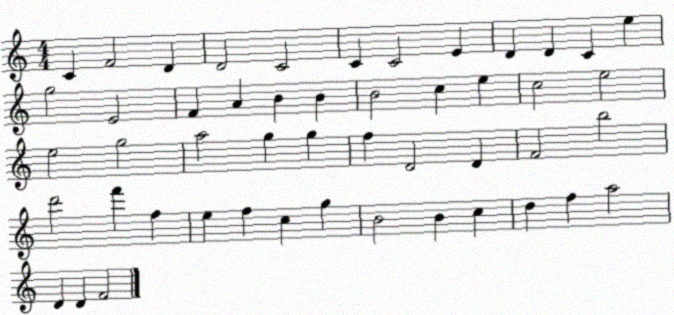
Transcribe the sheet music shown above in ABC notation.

X:1
T:
M:4/4
L:1/8
K:C
C2 F4 D2 | D4 C4 | C2 C4 E2 | D2 D2 C2 e2 |
g4 E4 | F2 A2 B2 B2 | B4 c2 e2 | c4 e4 |
e4 g4 | a4 g2 g2 | f2 D4 D2 | F4 b4 |
d'4 f'2 f2 | e2 f2 c2 g2 | B4 B2 c2 | d2 f2 a4 |
D2 D2 F4 |]